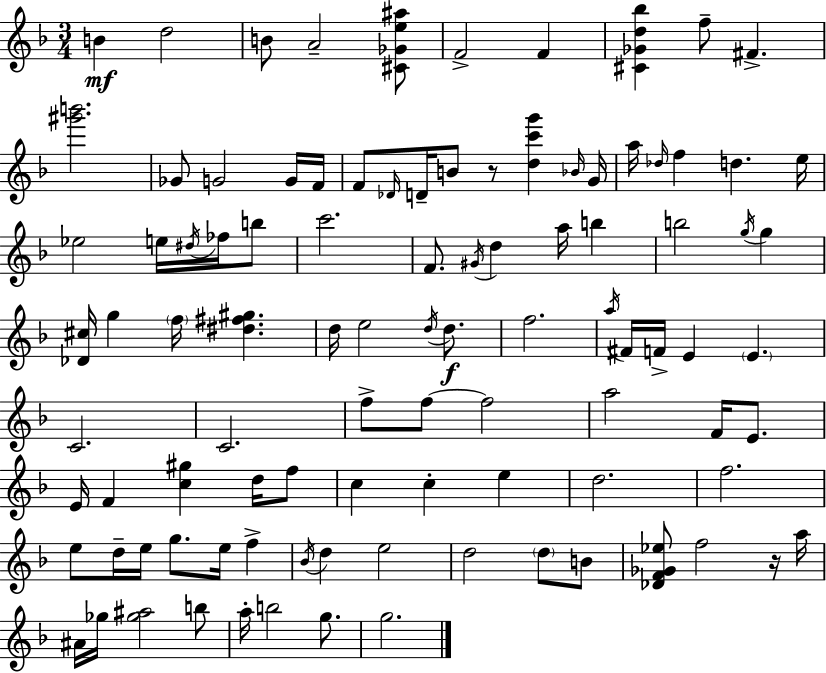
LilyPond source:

{
  \clef treble
  \numericTimeSignature
  \time 3/4
  \key f \major
  b'4\mf d''2 | b'8 a'2-- <cis' ges' e'' ais''>8 | f'2-> f'4 | <cis' ges' d'' bes''>4 f''8-- fis'4.-> | \break <gis''' b'''>2. | ges'8 g'2 g'16 f'16 | f'8 \grace { des'16 } d'16-- b'8 r8 <d'' c''' g'''>4 \grace { bes'16 } g'16 | a''16 \grace { des''16 } f''4 d''4. e''16 | \break ees''2 e''16 \acciaccatura { dis''16 } fes''16 b''8 | c'''2. | f'8. \acciaccatura { gis'16 } d''4 a''16 b''4 | b''2 \acciaccatura { g''16 } g''4 | \break <des' cis''>16 g''4 \parenthesize f''16 <dis'' fis'' gis''>4. | d''16 e''2 \acciaccatura { d''16 } d''8.\f | f''2. | \acciaccatura { a''16 } fis'16 f'16-> e'4 \parenthesize e'4. | \break c'2. | c'2. | f''8-> f''8~ f''2 | a''2 f'16 e'8. | \break e'16 f'4 <c'' gis''>4 d''16 f''8 | c''4 c''4-. e''4 | d''2. | f''2. | \break e''8 d''16-- e''16 g''8. e''16 f''4-> | \acciaccatura { bes'16 } d''4 e''2 | d''2 \parenthesize d''8 b'8 | <des' f' ges' ees''>8 f''2 r16 a''16 | \break ais'16 ges''16 <ges'' ais''>2 b''8 | a''16-. b''2 g''8. | g''2. | \bar "|."
}